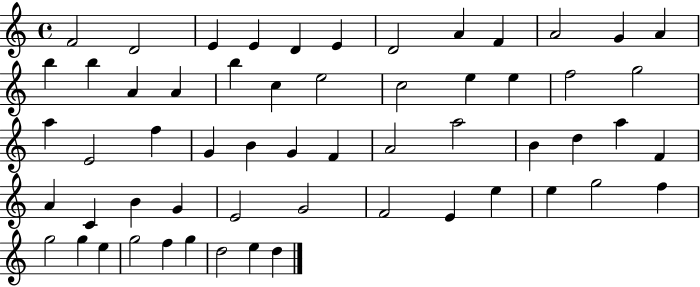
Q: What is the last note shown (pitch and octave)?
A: D5